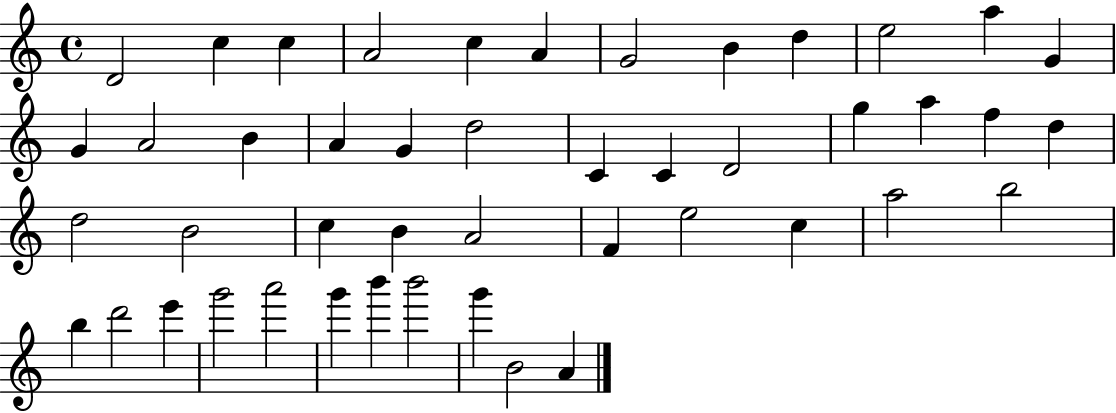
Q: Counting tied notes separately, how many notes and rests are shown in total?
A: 46